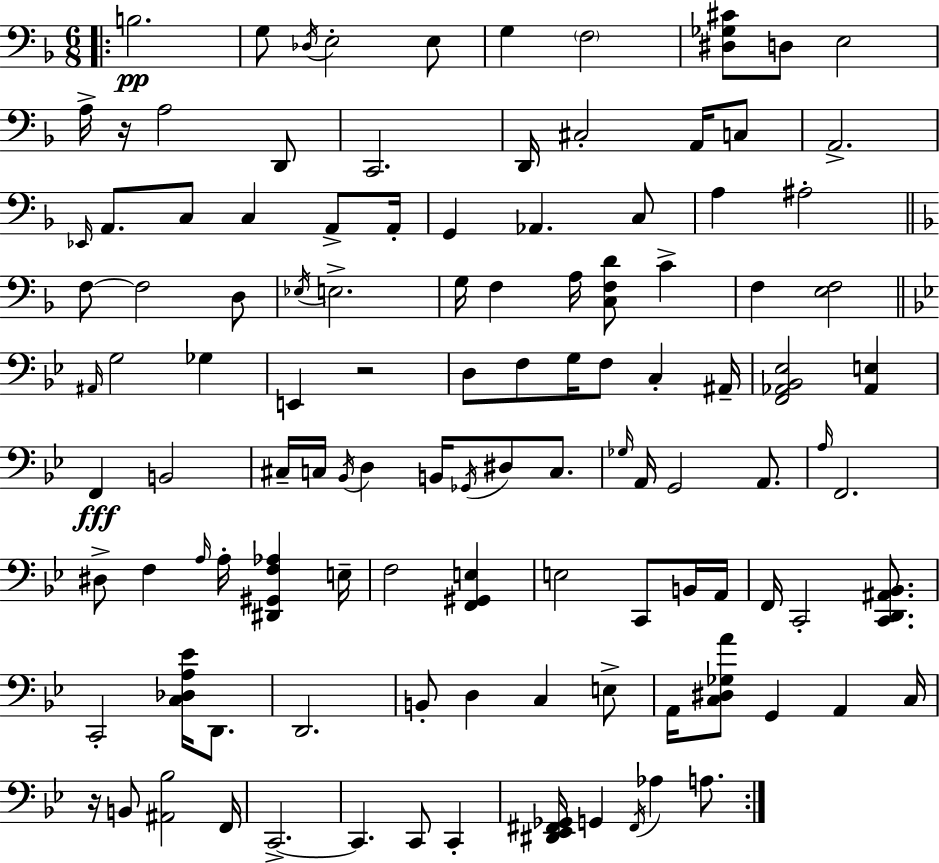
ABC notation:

X:1
T:
M:6/8
L:1/8
K:Dm clef=bass
|: !pp!=B,6 | G, {/_D,/2} .E,4 E, | G,2 F,4 | [^D,_G,^C] =D, E,4 |
!accent!A,/2 z/2 A,4 D,, | C,,6 | D,,/2 .^C,4 A,,/2 =C, | !accent!A,,6 |
{_E,,/2} A,,3/2 C, C,2 !accent!A,, .A,,/2 | G,,2 _A,,3 C, | A,2 .^A,4 ||
K:Dm clef=bass
F,- F,4 D, | {/_E,/2} !accent!=E,6 | G,/2 F,2 A,/2 [C,F,D] !accent!C2 | F,2 [E,F,]4 ||
K:Bb clef=bass
{^A,,/2} G,4 _G,2 | =E,,2 z4 | D, F, G,/2 F, .C,2 !tenuto!^A,,/2 | [F,,_A,,B,,E,]4 [_A,,=E,]2 |
!fff!F,,2 =B,,4 | !tenuto!^C,/2 =C,/2 {/B,,/2} D,2 =B,,/2 {/_G,,/2} ^D, =C,3/2 | {_G,/2} A,,/2 =G,,4 A,,3/2 | {A,/2} F,,6 |
!accent!^D, F,2 {A,/2} .A,/2 [^D,,^G,,F,_A,]2 !tenuto!=E,/2 | F,4 [F,,^G,,=E,]2 | =E,4 C,, =B,,/2 A,,/2 | F,,/2 .C,,4 [C,,D,,^A,,B,,]3/2 |
.C,,4 [C,_D,A,E]/2 =D,,3/2 | D,,6 | .=B,, D,2 C,2 !accent!=E, | A,,/2 [C,^D,_G,A] =G,,2 A,,2 C,/2 |
z/2 =B,, [^A,,_B,]4 F,,/2 | !accent!C,,6- | C,,3 C,, .C,,2 | [^D,,E,,^F,,_G,,]/2 =G,,2 {/^F,,/2} _A,2 =A,3/2 :|